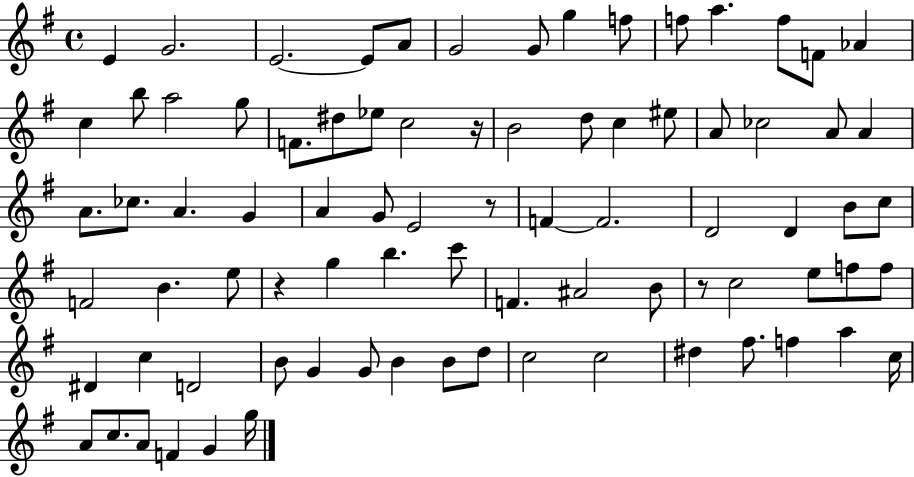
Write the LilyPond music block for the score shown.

{
  \clef treble
  \time 4/4
  \defaultTimeSignature
  \key g \major
  e'4 g'2. | e'2.~ e'8 a'8 | g'2 g'8 g''4 f''8 | f''8 a''4. f''8 f'8 aes'4 | \break c''4 b''8 a''2 g''8 | f'8. dis''8 ees''8 c''2 r16 | b'2 d''8 c''4 eis''8 | a'8 ces''2 a'8 a'4 | \break a'8. ces''8. a'4. g'4 | a'4 g'8 e'2 r8 | f'4~ f'2. | d'2 d'4 b'8 c''8 | \break f'2 b'4. e''8 | r4 g''4 b''4. c'''8 | f'4. ais'2 b'8 | r8 c''2 e''8 f''8 f''8 | \break dis'4 c''4 d'2 | b'8 g'4 g'8 b'4 b'8 d''8 | c''2 c''2 | dis''4 fis''8. f''4 a''4 c''16 | \break a'8 c''8. a'8 f'4 g'4 g''16 | \bar "|."
}